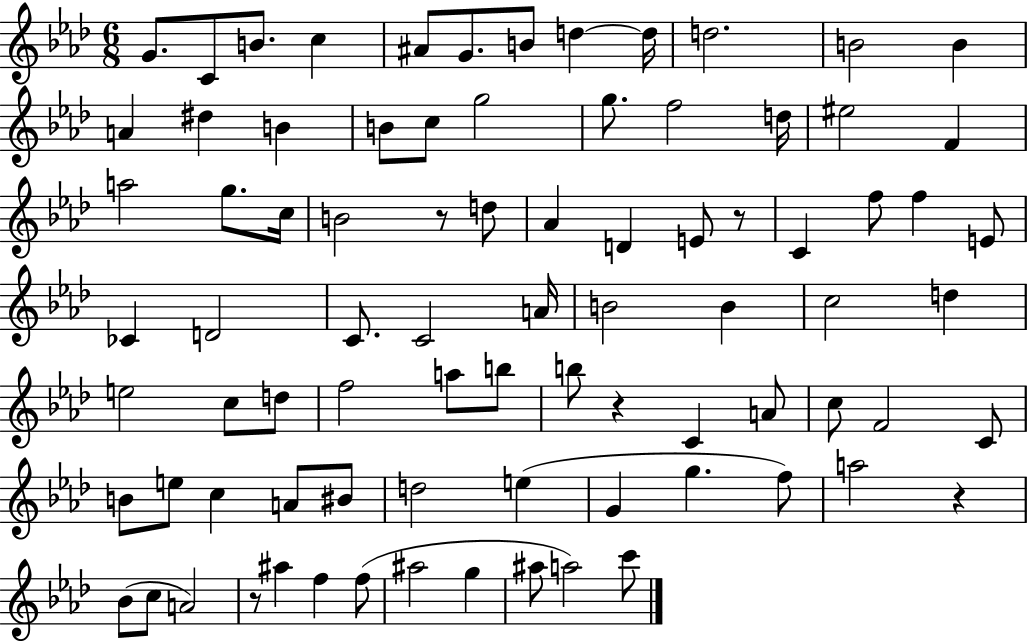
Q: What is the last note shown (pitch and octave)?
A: C6